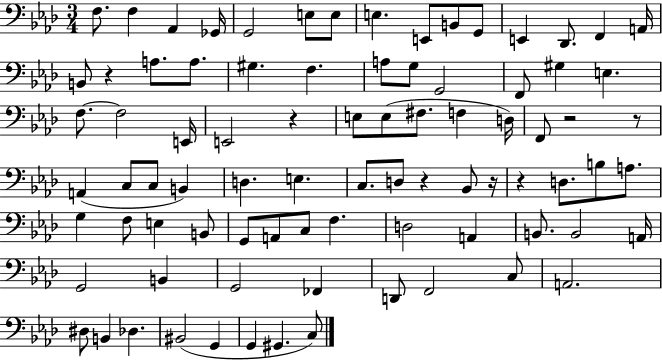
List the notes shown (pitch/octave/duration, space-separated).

F3/e. F3/q Ab2/q Gb2/s G2/h E3/e E3/e E3/q. E2/e B2/e G2/e E2/q Db2/e. F2/q A2/s B2/e R/q A3/e. A3/e. G#3/q. F3/q. A3/e G3/e G2/h F2/e G#3/q E3/q. F3/e. F3/h E2/s E2/h R/q E3/e E3/e F#3/e. F3/q D3/s F2/e R/h R/e A2/q C3/e C3/e B2/q D3/q. E3/q. C3/e. D3/e R/q Bb2/e R/s R/q D3/e. B3/e A3/e. G3/q F3/e E3/q B2/e G2/e A2/e C3/e F3/q. D3/h A2/q B2/e. B2/h A2/s G2/h B2/q G2/h Fb2/q D2/e F2/h C3/e A2/h. D#3/e B2/q Db3/q. B#2/h G2/q G2/q G#2/q. C3/e